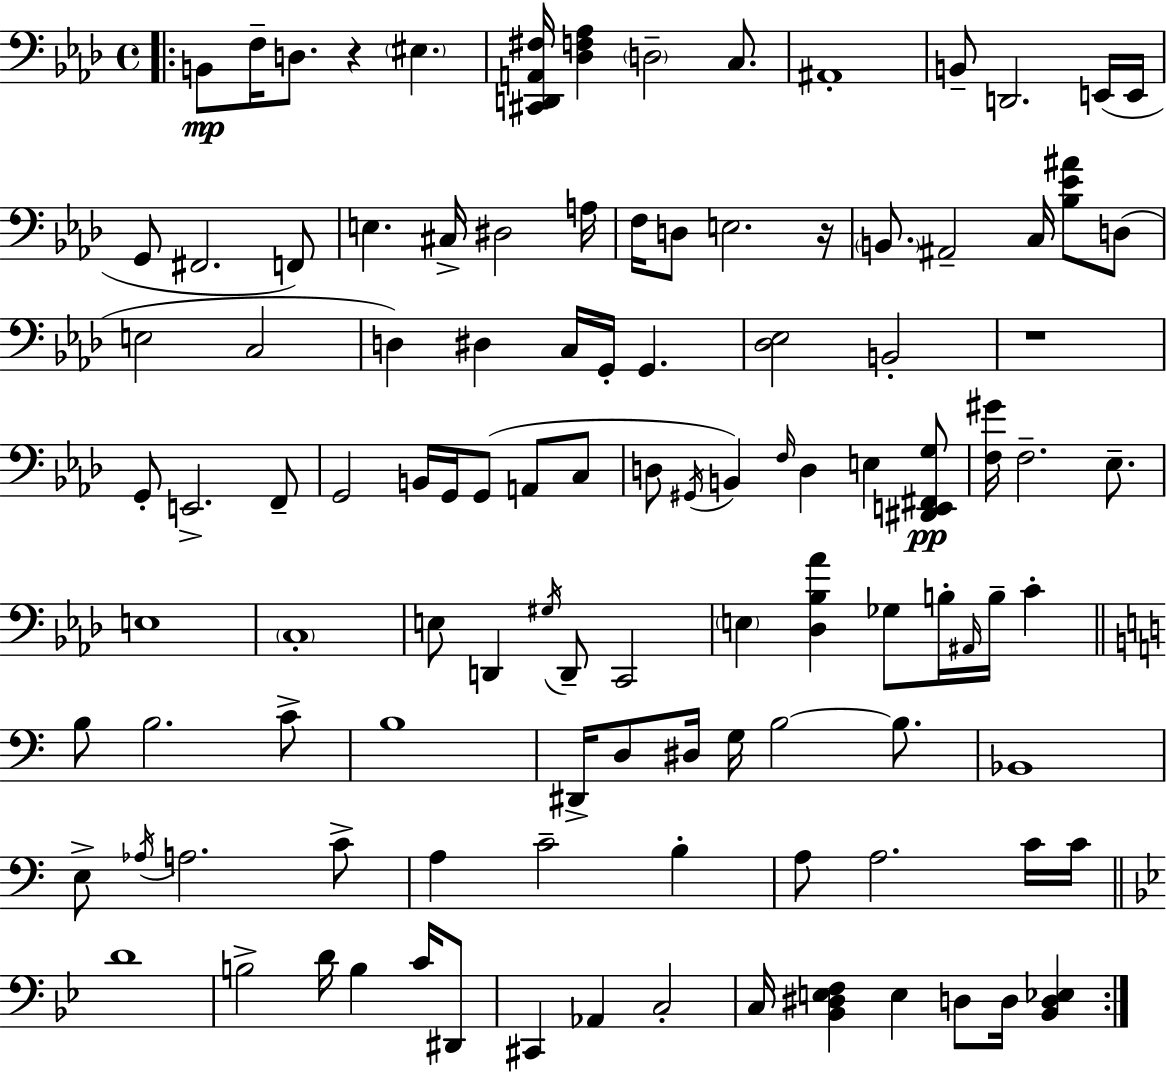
{
  \clef bass
  \time 4/4
  \defaultTimeSignature
  \key f \minor
  \repeat volta 2 { \bar ".|:" b,8\mp f16-- d8. r4 \parenthesize eis4. | <cis, d, a, fis>16 <des f aes>4 \parenthesize d2-- c8. | ais,1-. | b,8-- d,2. e,16( e,16 | \break g,8 fis,2. f,8) | e4. cis16-> dis2 a16 | f16 d8 e2. r16 | \parenthesize b,8. ais,2-- c16 <bes ees' ais'>8 d8( | \break e2 c2 | d4) dis4 c16 g,16-. g,4. | <des ees>2 b,2-. | r1 | \break g,8-. e,2.-> f,8-- | g,2 b,16 g,16 g,8( a,8 c8 | d8 \acciaccatura { gis,16 }) b,4 \grace { f16 } d4 e4 <dis, e, fis, g>8\pp | <f gis'>16 f2.-- ees8.-- | \break e1 | \parenthesize c1-. | e8 d,4 \acciaccatura { gis16 } d,8-- c,2 | \parenthesize e4 <des bes aes'>4 ges8 b16-. \grace { ais,16 } b16-- c'4-. | \break \bar "||" \break \key c \major b8 b2. c'8-> | b1 | dis,16-> d8 dis16 g16 b2~ b8. | bes,1 | \break e8-> \acciaccatura { aes16 } a2. c'8-> | a4 c'2-- b4-. | a8 a2. c'16 c'16 | \bar "||" \break \key bes \major d'1 | b2-> d'16 b4 c'16 dis,8 | cis,4 aes,4 c2-. | c16 <bes, dis e f>4 e4 d8 d16 <bes, d ees>4 | \break }
}